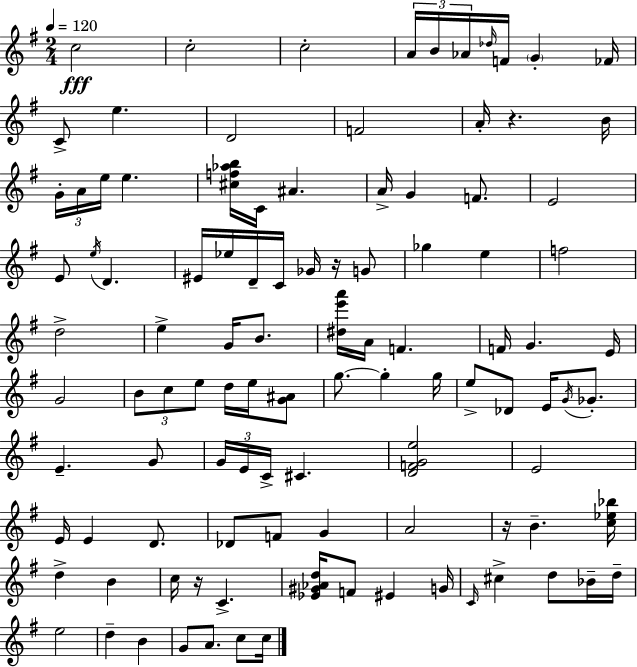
C5/h C5/h C5/h 3(A4/s B4/s Ab4/s) {Db5/s} F4/s G4/q Fb4/s C4/e E5/q. D4/h F4/h A4/s R/q. B4/s 3(G4/s A4/s E5/s) E5/q. [C#5,F5,Ab5,B5]/s C4/s A#4/q. A4/s G4/q F4/e. E4/h E4/e {E5/s} D4/q. E#4/s Eb5/s D4/s C4/s Gb4/s R/s G4/e Gb5/q E5/q F5/h D5/h E5/q G4/s B4/e. [D#5,E6,A6]/s A4/s F4/q. F4/s G4/q. E4/s G4/h 3(B4/e C5/e E5/e) D5/s E5/s [G4,A#4]/e G5/e. G5/q G5/s E5/e Db4/e E4/s {G4/s} Gb4/e. E4/q. G4/e 3(G4/s E4/s C4/s) C#4/q. [D4,F4,G4,E5]/h E4/h E4/s E4/q D4/e. Db4/e F4/e G4/q A4/h R/s B4/q. [C5,Eb5,Bb5]/s D5/q B4/q C5/s R/s C4/q. [Eb4,G#4,Ab4,D5]/s F4/e E#4/q G4/s {C4/s} C#5/q D5/e Bb4/s D5/s E5/h D5/q B4/q G4/e A4/e. C5/e C5/s